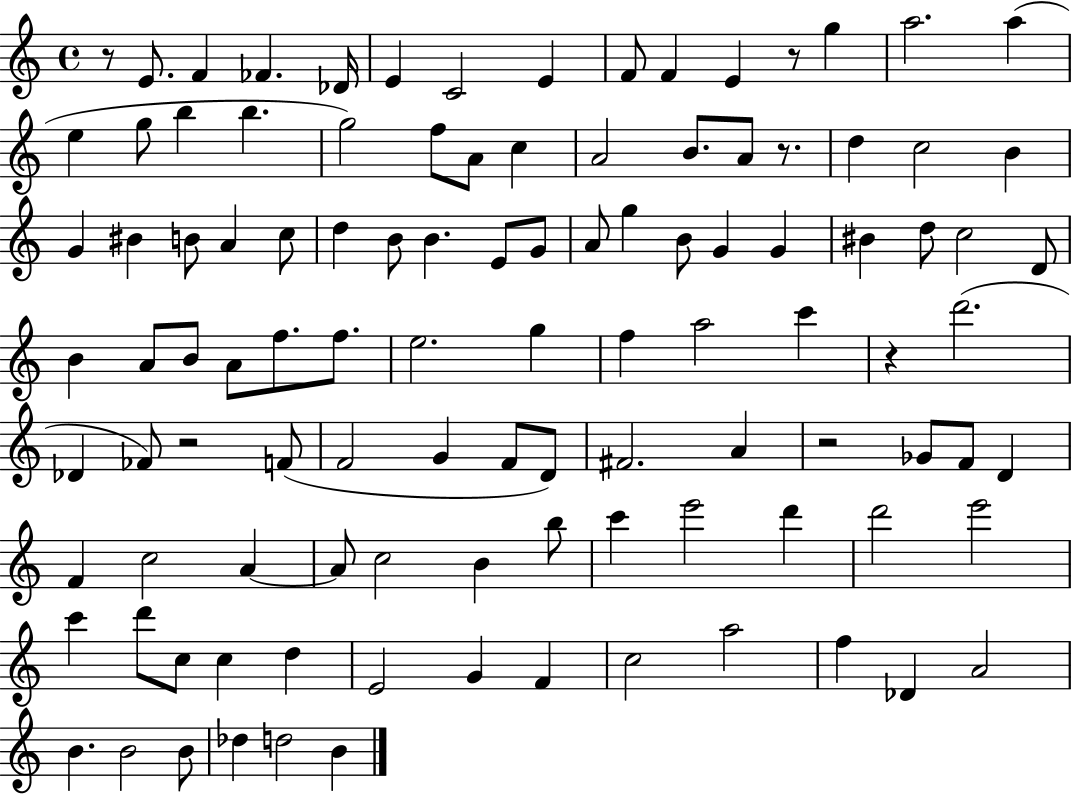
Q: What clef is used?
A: treble